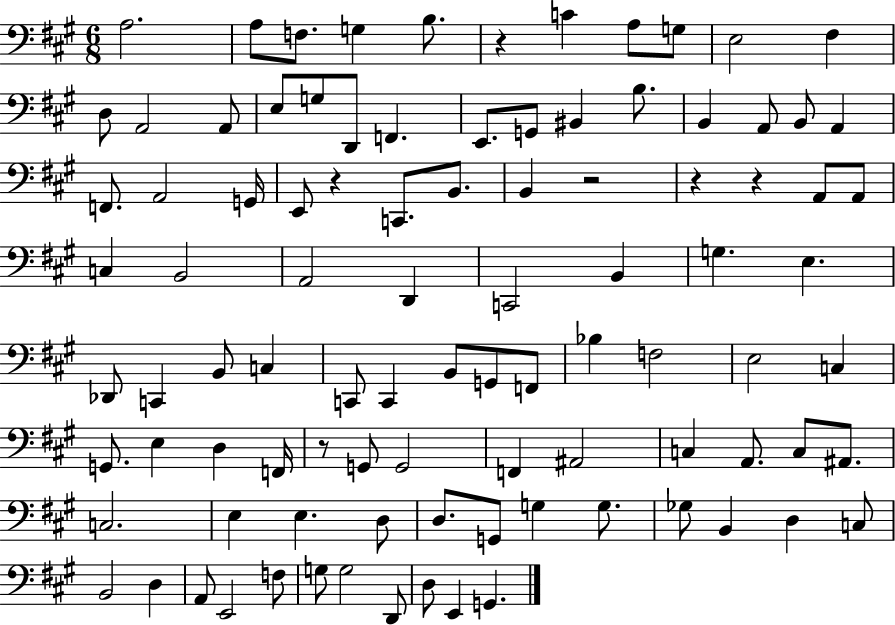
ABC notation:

X:1
T:
M:6/8
L:1/8
K:A clef=bass
A,6 | A, =F,3/2 =G,2 B,3/2 | z2 =C2 A, =G, | E,4 F,2 |
D, A,,4 A,, | E, =G, D,, =F,,3 | E,,3/2 =G,, ^B,,2 =B,3/2 | B,,2 A,, B,, A,,2 |
=F,,3/2 A,,4 =G,,/2 | E,, z2 =C,,3/2 B,,3/2 | B,,2 z4 | z2 z2 A,, A,, |
=C,2 B,,4 | A,,4 D,,2 | =C,,4 B,,2 | =G,3 E,3 |
_D,, =C,,2 B,, =C,2 | =C,, =C,,2 B,, =G,, =F,, | _B,2 =F,4 | E,4 =C,2 |
=G,,3/2 E,2 D,2 =F,,/2 | z =G,, =G,,4 | =F,,2 ^A,,4 | =C,2 A,,3/2 =C, ^A,,3/2 |
=C,6 | E,2 E,3 D, | D,3/2 =G,, =G,2 =G,3/2 | _G, B,,2 D,2 =C, |
B,,4 D,2 | A,, E,,4 =F, | =G, =G,4 D,, | D, E,,2 =G,,3 |]